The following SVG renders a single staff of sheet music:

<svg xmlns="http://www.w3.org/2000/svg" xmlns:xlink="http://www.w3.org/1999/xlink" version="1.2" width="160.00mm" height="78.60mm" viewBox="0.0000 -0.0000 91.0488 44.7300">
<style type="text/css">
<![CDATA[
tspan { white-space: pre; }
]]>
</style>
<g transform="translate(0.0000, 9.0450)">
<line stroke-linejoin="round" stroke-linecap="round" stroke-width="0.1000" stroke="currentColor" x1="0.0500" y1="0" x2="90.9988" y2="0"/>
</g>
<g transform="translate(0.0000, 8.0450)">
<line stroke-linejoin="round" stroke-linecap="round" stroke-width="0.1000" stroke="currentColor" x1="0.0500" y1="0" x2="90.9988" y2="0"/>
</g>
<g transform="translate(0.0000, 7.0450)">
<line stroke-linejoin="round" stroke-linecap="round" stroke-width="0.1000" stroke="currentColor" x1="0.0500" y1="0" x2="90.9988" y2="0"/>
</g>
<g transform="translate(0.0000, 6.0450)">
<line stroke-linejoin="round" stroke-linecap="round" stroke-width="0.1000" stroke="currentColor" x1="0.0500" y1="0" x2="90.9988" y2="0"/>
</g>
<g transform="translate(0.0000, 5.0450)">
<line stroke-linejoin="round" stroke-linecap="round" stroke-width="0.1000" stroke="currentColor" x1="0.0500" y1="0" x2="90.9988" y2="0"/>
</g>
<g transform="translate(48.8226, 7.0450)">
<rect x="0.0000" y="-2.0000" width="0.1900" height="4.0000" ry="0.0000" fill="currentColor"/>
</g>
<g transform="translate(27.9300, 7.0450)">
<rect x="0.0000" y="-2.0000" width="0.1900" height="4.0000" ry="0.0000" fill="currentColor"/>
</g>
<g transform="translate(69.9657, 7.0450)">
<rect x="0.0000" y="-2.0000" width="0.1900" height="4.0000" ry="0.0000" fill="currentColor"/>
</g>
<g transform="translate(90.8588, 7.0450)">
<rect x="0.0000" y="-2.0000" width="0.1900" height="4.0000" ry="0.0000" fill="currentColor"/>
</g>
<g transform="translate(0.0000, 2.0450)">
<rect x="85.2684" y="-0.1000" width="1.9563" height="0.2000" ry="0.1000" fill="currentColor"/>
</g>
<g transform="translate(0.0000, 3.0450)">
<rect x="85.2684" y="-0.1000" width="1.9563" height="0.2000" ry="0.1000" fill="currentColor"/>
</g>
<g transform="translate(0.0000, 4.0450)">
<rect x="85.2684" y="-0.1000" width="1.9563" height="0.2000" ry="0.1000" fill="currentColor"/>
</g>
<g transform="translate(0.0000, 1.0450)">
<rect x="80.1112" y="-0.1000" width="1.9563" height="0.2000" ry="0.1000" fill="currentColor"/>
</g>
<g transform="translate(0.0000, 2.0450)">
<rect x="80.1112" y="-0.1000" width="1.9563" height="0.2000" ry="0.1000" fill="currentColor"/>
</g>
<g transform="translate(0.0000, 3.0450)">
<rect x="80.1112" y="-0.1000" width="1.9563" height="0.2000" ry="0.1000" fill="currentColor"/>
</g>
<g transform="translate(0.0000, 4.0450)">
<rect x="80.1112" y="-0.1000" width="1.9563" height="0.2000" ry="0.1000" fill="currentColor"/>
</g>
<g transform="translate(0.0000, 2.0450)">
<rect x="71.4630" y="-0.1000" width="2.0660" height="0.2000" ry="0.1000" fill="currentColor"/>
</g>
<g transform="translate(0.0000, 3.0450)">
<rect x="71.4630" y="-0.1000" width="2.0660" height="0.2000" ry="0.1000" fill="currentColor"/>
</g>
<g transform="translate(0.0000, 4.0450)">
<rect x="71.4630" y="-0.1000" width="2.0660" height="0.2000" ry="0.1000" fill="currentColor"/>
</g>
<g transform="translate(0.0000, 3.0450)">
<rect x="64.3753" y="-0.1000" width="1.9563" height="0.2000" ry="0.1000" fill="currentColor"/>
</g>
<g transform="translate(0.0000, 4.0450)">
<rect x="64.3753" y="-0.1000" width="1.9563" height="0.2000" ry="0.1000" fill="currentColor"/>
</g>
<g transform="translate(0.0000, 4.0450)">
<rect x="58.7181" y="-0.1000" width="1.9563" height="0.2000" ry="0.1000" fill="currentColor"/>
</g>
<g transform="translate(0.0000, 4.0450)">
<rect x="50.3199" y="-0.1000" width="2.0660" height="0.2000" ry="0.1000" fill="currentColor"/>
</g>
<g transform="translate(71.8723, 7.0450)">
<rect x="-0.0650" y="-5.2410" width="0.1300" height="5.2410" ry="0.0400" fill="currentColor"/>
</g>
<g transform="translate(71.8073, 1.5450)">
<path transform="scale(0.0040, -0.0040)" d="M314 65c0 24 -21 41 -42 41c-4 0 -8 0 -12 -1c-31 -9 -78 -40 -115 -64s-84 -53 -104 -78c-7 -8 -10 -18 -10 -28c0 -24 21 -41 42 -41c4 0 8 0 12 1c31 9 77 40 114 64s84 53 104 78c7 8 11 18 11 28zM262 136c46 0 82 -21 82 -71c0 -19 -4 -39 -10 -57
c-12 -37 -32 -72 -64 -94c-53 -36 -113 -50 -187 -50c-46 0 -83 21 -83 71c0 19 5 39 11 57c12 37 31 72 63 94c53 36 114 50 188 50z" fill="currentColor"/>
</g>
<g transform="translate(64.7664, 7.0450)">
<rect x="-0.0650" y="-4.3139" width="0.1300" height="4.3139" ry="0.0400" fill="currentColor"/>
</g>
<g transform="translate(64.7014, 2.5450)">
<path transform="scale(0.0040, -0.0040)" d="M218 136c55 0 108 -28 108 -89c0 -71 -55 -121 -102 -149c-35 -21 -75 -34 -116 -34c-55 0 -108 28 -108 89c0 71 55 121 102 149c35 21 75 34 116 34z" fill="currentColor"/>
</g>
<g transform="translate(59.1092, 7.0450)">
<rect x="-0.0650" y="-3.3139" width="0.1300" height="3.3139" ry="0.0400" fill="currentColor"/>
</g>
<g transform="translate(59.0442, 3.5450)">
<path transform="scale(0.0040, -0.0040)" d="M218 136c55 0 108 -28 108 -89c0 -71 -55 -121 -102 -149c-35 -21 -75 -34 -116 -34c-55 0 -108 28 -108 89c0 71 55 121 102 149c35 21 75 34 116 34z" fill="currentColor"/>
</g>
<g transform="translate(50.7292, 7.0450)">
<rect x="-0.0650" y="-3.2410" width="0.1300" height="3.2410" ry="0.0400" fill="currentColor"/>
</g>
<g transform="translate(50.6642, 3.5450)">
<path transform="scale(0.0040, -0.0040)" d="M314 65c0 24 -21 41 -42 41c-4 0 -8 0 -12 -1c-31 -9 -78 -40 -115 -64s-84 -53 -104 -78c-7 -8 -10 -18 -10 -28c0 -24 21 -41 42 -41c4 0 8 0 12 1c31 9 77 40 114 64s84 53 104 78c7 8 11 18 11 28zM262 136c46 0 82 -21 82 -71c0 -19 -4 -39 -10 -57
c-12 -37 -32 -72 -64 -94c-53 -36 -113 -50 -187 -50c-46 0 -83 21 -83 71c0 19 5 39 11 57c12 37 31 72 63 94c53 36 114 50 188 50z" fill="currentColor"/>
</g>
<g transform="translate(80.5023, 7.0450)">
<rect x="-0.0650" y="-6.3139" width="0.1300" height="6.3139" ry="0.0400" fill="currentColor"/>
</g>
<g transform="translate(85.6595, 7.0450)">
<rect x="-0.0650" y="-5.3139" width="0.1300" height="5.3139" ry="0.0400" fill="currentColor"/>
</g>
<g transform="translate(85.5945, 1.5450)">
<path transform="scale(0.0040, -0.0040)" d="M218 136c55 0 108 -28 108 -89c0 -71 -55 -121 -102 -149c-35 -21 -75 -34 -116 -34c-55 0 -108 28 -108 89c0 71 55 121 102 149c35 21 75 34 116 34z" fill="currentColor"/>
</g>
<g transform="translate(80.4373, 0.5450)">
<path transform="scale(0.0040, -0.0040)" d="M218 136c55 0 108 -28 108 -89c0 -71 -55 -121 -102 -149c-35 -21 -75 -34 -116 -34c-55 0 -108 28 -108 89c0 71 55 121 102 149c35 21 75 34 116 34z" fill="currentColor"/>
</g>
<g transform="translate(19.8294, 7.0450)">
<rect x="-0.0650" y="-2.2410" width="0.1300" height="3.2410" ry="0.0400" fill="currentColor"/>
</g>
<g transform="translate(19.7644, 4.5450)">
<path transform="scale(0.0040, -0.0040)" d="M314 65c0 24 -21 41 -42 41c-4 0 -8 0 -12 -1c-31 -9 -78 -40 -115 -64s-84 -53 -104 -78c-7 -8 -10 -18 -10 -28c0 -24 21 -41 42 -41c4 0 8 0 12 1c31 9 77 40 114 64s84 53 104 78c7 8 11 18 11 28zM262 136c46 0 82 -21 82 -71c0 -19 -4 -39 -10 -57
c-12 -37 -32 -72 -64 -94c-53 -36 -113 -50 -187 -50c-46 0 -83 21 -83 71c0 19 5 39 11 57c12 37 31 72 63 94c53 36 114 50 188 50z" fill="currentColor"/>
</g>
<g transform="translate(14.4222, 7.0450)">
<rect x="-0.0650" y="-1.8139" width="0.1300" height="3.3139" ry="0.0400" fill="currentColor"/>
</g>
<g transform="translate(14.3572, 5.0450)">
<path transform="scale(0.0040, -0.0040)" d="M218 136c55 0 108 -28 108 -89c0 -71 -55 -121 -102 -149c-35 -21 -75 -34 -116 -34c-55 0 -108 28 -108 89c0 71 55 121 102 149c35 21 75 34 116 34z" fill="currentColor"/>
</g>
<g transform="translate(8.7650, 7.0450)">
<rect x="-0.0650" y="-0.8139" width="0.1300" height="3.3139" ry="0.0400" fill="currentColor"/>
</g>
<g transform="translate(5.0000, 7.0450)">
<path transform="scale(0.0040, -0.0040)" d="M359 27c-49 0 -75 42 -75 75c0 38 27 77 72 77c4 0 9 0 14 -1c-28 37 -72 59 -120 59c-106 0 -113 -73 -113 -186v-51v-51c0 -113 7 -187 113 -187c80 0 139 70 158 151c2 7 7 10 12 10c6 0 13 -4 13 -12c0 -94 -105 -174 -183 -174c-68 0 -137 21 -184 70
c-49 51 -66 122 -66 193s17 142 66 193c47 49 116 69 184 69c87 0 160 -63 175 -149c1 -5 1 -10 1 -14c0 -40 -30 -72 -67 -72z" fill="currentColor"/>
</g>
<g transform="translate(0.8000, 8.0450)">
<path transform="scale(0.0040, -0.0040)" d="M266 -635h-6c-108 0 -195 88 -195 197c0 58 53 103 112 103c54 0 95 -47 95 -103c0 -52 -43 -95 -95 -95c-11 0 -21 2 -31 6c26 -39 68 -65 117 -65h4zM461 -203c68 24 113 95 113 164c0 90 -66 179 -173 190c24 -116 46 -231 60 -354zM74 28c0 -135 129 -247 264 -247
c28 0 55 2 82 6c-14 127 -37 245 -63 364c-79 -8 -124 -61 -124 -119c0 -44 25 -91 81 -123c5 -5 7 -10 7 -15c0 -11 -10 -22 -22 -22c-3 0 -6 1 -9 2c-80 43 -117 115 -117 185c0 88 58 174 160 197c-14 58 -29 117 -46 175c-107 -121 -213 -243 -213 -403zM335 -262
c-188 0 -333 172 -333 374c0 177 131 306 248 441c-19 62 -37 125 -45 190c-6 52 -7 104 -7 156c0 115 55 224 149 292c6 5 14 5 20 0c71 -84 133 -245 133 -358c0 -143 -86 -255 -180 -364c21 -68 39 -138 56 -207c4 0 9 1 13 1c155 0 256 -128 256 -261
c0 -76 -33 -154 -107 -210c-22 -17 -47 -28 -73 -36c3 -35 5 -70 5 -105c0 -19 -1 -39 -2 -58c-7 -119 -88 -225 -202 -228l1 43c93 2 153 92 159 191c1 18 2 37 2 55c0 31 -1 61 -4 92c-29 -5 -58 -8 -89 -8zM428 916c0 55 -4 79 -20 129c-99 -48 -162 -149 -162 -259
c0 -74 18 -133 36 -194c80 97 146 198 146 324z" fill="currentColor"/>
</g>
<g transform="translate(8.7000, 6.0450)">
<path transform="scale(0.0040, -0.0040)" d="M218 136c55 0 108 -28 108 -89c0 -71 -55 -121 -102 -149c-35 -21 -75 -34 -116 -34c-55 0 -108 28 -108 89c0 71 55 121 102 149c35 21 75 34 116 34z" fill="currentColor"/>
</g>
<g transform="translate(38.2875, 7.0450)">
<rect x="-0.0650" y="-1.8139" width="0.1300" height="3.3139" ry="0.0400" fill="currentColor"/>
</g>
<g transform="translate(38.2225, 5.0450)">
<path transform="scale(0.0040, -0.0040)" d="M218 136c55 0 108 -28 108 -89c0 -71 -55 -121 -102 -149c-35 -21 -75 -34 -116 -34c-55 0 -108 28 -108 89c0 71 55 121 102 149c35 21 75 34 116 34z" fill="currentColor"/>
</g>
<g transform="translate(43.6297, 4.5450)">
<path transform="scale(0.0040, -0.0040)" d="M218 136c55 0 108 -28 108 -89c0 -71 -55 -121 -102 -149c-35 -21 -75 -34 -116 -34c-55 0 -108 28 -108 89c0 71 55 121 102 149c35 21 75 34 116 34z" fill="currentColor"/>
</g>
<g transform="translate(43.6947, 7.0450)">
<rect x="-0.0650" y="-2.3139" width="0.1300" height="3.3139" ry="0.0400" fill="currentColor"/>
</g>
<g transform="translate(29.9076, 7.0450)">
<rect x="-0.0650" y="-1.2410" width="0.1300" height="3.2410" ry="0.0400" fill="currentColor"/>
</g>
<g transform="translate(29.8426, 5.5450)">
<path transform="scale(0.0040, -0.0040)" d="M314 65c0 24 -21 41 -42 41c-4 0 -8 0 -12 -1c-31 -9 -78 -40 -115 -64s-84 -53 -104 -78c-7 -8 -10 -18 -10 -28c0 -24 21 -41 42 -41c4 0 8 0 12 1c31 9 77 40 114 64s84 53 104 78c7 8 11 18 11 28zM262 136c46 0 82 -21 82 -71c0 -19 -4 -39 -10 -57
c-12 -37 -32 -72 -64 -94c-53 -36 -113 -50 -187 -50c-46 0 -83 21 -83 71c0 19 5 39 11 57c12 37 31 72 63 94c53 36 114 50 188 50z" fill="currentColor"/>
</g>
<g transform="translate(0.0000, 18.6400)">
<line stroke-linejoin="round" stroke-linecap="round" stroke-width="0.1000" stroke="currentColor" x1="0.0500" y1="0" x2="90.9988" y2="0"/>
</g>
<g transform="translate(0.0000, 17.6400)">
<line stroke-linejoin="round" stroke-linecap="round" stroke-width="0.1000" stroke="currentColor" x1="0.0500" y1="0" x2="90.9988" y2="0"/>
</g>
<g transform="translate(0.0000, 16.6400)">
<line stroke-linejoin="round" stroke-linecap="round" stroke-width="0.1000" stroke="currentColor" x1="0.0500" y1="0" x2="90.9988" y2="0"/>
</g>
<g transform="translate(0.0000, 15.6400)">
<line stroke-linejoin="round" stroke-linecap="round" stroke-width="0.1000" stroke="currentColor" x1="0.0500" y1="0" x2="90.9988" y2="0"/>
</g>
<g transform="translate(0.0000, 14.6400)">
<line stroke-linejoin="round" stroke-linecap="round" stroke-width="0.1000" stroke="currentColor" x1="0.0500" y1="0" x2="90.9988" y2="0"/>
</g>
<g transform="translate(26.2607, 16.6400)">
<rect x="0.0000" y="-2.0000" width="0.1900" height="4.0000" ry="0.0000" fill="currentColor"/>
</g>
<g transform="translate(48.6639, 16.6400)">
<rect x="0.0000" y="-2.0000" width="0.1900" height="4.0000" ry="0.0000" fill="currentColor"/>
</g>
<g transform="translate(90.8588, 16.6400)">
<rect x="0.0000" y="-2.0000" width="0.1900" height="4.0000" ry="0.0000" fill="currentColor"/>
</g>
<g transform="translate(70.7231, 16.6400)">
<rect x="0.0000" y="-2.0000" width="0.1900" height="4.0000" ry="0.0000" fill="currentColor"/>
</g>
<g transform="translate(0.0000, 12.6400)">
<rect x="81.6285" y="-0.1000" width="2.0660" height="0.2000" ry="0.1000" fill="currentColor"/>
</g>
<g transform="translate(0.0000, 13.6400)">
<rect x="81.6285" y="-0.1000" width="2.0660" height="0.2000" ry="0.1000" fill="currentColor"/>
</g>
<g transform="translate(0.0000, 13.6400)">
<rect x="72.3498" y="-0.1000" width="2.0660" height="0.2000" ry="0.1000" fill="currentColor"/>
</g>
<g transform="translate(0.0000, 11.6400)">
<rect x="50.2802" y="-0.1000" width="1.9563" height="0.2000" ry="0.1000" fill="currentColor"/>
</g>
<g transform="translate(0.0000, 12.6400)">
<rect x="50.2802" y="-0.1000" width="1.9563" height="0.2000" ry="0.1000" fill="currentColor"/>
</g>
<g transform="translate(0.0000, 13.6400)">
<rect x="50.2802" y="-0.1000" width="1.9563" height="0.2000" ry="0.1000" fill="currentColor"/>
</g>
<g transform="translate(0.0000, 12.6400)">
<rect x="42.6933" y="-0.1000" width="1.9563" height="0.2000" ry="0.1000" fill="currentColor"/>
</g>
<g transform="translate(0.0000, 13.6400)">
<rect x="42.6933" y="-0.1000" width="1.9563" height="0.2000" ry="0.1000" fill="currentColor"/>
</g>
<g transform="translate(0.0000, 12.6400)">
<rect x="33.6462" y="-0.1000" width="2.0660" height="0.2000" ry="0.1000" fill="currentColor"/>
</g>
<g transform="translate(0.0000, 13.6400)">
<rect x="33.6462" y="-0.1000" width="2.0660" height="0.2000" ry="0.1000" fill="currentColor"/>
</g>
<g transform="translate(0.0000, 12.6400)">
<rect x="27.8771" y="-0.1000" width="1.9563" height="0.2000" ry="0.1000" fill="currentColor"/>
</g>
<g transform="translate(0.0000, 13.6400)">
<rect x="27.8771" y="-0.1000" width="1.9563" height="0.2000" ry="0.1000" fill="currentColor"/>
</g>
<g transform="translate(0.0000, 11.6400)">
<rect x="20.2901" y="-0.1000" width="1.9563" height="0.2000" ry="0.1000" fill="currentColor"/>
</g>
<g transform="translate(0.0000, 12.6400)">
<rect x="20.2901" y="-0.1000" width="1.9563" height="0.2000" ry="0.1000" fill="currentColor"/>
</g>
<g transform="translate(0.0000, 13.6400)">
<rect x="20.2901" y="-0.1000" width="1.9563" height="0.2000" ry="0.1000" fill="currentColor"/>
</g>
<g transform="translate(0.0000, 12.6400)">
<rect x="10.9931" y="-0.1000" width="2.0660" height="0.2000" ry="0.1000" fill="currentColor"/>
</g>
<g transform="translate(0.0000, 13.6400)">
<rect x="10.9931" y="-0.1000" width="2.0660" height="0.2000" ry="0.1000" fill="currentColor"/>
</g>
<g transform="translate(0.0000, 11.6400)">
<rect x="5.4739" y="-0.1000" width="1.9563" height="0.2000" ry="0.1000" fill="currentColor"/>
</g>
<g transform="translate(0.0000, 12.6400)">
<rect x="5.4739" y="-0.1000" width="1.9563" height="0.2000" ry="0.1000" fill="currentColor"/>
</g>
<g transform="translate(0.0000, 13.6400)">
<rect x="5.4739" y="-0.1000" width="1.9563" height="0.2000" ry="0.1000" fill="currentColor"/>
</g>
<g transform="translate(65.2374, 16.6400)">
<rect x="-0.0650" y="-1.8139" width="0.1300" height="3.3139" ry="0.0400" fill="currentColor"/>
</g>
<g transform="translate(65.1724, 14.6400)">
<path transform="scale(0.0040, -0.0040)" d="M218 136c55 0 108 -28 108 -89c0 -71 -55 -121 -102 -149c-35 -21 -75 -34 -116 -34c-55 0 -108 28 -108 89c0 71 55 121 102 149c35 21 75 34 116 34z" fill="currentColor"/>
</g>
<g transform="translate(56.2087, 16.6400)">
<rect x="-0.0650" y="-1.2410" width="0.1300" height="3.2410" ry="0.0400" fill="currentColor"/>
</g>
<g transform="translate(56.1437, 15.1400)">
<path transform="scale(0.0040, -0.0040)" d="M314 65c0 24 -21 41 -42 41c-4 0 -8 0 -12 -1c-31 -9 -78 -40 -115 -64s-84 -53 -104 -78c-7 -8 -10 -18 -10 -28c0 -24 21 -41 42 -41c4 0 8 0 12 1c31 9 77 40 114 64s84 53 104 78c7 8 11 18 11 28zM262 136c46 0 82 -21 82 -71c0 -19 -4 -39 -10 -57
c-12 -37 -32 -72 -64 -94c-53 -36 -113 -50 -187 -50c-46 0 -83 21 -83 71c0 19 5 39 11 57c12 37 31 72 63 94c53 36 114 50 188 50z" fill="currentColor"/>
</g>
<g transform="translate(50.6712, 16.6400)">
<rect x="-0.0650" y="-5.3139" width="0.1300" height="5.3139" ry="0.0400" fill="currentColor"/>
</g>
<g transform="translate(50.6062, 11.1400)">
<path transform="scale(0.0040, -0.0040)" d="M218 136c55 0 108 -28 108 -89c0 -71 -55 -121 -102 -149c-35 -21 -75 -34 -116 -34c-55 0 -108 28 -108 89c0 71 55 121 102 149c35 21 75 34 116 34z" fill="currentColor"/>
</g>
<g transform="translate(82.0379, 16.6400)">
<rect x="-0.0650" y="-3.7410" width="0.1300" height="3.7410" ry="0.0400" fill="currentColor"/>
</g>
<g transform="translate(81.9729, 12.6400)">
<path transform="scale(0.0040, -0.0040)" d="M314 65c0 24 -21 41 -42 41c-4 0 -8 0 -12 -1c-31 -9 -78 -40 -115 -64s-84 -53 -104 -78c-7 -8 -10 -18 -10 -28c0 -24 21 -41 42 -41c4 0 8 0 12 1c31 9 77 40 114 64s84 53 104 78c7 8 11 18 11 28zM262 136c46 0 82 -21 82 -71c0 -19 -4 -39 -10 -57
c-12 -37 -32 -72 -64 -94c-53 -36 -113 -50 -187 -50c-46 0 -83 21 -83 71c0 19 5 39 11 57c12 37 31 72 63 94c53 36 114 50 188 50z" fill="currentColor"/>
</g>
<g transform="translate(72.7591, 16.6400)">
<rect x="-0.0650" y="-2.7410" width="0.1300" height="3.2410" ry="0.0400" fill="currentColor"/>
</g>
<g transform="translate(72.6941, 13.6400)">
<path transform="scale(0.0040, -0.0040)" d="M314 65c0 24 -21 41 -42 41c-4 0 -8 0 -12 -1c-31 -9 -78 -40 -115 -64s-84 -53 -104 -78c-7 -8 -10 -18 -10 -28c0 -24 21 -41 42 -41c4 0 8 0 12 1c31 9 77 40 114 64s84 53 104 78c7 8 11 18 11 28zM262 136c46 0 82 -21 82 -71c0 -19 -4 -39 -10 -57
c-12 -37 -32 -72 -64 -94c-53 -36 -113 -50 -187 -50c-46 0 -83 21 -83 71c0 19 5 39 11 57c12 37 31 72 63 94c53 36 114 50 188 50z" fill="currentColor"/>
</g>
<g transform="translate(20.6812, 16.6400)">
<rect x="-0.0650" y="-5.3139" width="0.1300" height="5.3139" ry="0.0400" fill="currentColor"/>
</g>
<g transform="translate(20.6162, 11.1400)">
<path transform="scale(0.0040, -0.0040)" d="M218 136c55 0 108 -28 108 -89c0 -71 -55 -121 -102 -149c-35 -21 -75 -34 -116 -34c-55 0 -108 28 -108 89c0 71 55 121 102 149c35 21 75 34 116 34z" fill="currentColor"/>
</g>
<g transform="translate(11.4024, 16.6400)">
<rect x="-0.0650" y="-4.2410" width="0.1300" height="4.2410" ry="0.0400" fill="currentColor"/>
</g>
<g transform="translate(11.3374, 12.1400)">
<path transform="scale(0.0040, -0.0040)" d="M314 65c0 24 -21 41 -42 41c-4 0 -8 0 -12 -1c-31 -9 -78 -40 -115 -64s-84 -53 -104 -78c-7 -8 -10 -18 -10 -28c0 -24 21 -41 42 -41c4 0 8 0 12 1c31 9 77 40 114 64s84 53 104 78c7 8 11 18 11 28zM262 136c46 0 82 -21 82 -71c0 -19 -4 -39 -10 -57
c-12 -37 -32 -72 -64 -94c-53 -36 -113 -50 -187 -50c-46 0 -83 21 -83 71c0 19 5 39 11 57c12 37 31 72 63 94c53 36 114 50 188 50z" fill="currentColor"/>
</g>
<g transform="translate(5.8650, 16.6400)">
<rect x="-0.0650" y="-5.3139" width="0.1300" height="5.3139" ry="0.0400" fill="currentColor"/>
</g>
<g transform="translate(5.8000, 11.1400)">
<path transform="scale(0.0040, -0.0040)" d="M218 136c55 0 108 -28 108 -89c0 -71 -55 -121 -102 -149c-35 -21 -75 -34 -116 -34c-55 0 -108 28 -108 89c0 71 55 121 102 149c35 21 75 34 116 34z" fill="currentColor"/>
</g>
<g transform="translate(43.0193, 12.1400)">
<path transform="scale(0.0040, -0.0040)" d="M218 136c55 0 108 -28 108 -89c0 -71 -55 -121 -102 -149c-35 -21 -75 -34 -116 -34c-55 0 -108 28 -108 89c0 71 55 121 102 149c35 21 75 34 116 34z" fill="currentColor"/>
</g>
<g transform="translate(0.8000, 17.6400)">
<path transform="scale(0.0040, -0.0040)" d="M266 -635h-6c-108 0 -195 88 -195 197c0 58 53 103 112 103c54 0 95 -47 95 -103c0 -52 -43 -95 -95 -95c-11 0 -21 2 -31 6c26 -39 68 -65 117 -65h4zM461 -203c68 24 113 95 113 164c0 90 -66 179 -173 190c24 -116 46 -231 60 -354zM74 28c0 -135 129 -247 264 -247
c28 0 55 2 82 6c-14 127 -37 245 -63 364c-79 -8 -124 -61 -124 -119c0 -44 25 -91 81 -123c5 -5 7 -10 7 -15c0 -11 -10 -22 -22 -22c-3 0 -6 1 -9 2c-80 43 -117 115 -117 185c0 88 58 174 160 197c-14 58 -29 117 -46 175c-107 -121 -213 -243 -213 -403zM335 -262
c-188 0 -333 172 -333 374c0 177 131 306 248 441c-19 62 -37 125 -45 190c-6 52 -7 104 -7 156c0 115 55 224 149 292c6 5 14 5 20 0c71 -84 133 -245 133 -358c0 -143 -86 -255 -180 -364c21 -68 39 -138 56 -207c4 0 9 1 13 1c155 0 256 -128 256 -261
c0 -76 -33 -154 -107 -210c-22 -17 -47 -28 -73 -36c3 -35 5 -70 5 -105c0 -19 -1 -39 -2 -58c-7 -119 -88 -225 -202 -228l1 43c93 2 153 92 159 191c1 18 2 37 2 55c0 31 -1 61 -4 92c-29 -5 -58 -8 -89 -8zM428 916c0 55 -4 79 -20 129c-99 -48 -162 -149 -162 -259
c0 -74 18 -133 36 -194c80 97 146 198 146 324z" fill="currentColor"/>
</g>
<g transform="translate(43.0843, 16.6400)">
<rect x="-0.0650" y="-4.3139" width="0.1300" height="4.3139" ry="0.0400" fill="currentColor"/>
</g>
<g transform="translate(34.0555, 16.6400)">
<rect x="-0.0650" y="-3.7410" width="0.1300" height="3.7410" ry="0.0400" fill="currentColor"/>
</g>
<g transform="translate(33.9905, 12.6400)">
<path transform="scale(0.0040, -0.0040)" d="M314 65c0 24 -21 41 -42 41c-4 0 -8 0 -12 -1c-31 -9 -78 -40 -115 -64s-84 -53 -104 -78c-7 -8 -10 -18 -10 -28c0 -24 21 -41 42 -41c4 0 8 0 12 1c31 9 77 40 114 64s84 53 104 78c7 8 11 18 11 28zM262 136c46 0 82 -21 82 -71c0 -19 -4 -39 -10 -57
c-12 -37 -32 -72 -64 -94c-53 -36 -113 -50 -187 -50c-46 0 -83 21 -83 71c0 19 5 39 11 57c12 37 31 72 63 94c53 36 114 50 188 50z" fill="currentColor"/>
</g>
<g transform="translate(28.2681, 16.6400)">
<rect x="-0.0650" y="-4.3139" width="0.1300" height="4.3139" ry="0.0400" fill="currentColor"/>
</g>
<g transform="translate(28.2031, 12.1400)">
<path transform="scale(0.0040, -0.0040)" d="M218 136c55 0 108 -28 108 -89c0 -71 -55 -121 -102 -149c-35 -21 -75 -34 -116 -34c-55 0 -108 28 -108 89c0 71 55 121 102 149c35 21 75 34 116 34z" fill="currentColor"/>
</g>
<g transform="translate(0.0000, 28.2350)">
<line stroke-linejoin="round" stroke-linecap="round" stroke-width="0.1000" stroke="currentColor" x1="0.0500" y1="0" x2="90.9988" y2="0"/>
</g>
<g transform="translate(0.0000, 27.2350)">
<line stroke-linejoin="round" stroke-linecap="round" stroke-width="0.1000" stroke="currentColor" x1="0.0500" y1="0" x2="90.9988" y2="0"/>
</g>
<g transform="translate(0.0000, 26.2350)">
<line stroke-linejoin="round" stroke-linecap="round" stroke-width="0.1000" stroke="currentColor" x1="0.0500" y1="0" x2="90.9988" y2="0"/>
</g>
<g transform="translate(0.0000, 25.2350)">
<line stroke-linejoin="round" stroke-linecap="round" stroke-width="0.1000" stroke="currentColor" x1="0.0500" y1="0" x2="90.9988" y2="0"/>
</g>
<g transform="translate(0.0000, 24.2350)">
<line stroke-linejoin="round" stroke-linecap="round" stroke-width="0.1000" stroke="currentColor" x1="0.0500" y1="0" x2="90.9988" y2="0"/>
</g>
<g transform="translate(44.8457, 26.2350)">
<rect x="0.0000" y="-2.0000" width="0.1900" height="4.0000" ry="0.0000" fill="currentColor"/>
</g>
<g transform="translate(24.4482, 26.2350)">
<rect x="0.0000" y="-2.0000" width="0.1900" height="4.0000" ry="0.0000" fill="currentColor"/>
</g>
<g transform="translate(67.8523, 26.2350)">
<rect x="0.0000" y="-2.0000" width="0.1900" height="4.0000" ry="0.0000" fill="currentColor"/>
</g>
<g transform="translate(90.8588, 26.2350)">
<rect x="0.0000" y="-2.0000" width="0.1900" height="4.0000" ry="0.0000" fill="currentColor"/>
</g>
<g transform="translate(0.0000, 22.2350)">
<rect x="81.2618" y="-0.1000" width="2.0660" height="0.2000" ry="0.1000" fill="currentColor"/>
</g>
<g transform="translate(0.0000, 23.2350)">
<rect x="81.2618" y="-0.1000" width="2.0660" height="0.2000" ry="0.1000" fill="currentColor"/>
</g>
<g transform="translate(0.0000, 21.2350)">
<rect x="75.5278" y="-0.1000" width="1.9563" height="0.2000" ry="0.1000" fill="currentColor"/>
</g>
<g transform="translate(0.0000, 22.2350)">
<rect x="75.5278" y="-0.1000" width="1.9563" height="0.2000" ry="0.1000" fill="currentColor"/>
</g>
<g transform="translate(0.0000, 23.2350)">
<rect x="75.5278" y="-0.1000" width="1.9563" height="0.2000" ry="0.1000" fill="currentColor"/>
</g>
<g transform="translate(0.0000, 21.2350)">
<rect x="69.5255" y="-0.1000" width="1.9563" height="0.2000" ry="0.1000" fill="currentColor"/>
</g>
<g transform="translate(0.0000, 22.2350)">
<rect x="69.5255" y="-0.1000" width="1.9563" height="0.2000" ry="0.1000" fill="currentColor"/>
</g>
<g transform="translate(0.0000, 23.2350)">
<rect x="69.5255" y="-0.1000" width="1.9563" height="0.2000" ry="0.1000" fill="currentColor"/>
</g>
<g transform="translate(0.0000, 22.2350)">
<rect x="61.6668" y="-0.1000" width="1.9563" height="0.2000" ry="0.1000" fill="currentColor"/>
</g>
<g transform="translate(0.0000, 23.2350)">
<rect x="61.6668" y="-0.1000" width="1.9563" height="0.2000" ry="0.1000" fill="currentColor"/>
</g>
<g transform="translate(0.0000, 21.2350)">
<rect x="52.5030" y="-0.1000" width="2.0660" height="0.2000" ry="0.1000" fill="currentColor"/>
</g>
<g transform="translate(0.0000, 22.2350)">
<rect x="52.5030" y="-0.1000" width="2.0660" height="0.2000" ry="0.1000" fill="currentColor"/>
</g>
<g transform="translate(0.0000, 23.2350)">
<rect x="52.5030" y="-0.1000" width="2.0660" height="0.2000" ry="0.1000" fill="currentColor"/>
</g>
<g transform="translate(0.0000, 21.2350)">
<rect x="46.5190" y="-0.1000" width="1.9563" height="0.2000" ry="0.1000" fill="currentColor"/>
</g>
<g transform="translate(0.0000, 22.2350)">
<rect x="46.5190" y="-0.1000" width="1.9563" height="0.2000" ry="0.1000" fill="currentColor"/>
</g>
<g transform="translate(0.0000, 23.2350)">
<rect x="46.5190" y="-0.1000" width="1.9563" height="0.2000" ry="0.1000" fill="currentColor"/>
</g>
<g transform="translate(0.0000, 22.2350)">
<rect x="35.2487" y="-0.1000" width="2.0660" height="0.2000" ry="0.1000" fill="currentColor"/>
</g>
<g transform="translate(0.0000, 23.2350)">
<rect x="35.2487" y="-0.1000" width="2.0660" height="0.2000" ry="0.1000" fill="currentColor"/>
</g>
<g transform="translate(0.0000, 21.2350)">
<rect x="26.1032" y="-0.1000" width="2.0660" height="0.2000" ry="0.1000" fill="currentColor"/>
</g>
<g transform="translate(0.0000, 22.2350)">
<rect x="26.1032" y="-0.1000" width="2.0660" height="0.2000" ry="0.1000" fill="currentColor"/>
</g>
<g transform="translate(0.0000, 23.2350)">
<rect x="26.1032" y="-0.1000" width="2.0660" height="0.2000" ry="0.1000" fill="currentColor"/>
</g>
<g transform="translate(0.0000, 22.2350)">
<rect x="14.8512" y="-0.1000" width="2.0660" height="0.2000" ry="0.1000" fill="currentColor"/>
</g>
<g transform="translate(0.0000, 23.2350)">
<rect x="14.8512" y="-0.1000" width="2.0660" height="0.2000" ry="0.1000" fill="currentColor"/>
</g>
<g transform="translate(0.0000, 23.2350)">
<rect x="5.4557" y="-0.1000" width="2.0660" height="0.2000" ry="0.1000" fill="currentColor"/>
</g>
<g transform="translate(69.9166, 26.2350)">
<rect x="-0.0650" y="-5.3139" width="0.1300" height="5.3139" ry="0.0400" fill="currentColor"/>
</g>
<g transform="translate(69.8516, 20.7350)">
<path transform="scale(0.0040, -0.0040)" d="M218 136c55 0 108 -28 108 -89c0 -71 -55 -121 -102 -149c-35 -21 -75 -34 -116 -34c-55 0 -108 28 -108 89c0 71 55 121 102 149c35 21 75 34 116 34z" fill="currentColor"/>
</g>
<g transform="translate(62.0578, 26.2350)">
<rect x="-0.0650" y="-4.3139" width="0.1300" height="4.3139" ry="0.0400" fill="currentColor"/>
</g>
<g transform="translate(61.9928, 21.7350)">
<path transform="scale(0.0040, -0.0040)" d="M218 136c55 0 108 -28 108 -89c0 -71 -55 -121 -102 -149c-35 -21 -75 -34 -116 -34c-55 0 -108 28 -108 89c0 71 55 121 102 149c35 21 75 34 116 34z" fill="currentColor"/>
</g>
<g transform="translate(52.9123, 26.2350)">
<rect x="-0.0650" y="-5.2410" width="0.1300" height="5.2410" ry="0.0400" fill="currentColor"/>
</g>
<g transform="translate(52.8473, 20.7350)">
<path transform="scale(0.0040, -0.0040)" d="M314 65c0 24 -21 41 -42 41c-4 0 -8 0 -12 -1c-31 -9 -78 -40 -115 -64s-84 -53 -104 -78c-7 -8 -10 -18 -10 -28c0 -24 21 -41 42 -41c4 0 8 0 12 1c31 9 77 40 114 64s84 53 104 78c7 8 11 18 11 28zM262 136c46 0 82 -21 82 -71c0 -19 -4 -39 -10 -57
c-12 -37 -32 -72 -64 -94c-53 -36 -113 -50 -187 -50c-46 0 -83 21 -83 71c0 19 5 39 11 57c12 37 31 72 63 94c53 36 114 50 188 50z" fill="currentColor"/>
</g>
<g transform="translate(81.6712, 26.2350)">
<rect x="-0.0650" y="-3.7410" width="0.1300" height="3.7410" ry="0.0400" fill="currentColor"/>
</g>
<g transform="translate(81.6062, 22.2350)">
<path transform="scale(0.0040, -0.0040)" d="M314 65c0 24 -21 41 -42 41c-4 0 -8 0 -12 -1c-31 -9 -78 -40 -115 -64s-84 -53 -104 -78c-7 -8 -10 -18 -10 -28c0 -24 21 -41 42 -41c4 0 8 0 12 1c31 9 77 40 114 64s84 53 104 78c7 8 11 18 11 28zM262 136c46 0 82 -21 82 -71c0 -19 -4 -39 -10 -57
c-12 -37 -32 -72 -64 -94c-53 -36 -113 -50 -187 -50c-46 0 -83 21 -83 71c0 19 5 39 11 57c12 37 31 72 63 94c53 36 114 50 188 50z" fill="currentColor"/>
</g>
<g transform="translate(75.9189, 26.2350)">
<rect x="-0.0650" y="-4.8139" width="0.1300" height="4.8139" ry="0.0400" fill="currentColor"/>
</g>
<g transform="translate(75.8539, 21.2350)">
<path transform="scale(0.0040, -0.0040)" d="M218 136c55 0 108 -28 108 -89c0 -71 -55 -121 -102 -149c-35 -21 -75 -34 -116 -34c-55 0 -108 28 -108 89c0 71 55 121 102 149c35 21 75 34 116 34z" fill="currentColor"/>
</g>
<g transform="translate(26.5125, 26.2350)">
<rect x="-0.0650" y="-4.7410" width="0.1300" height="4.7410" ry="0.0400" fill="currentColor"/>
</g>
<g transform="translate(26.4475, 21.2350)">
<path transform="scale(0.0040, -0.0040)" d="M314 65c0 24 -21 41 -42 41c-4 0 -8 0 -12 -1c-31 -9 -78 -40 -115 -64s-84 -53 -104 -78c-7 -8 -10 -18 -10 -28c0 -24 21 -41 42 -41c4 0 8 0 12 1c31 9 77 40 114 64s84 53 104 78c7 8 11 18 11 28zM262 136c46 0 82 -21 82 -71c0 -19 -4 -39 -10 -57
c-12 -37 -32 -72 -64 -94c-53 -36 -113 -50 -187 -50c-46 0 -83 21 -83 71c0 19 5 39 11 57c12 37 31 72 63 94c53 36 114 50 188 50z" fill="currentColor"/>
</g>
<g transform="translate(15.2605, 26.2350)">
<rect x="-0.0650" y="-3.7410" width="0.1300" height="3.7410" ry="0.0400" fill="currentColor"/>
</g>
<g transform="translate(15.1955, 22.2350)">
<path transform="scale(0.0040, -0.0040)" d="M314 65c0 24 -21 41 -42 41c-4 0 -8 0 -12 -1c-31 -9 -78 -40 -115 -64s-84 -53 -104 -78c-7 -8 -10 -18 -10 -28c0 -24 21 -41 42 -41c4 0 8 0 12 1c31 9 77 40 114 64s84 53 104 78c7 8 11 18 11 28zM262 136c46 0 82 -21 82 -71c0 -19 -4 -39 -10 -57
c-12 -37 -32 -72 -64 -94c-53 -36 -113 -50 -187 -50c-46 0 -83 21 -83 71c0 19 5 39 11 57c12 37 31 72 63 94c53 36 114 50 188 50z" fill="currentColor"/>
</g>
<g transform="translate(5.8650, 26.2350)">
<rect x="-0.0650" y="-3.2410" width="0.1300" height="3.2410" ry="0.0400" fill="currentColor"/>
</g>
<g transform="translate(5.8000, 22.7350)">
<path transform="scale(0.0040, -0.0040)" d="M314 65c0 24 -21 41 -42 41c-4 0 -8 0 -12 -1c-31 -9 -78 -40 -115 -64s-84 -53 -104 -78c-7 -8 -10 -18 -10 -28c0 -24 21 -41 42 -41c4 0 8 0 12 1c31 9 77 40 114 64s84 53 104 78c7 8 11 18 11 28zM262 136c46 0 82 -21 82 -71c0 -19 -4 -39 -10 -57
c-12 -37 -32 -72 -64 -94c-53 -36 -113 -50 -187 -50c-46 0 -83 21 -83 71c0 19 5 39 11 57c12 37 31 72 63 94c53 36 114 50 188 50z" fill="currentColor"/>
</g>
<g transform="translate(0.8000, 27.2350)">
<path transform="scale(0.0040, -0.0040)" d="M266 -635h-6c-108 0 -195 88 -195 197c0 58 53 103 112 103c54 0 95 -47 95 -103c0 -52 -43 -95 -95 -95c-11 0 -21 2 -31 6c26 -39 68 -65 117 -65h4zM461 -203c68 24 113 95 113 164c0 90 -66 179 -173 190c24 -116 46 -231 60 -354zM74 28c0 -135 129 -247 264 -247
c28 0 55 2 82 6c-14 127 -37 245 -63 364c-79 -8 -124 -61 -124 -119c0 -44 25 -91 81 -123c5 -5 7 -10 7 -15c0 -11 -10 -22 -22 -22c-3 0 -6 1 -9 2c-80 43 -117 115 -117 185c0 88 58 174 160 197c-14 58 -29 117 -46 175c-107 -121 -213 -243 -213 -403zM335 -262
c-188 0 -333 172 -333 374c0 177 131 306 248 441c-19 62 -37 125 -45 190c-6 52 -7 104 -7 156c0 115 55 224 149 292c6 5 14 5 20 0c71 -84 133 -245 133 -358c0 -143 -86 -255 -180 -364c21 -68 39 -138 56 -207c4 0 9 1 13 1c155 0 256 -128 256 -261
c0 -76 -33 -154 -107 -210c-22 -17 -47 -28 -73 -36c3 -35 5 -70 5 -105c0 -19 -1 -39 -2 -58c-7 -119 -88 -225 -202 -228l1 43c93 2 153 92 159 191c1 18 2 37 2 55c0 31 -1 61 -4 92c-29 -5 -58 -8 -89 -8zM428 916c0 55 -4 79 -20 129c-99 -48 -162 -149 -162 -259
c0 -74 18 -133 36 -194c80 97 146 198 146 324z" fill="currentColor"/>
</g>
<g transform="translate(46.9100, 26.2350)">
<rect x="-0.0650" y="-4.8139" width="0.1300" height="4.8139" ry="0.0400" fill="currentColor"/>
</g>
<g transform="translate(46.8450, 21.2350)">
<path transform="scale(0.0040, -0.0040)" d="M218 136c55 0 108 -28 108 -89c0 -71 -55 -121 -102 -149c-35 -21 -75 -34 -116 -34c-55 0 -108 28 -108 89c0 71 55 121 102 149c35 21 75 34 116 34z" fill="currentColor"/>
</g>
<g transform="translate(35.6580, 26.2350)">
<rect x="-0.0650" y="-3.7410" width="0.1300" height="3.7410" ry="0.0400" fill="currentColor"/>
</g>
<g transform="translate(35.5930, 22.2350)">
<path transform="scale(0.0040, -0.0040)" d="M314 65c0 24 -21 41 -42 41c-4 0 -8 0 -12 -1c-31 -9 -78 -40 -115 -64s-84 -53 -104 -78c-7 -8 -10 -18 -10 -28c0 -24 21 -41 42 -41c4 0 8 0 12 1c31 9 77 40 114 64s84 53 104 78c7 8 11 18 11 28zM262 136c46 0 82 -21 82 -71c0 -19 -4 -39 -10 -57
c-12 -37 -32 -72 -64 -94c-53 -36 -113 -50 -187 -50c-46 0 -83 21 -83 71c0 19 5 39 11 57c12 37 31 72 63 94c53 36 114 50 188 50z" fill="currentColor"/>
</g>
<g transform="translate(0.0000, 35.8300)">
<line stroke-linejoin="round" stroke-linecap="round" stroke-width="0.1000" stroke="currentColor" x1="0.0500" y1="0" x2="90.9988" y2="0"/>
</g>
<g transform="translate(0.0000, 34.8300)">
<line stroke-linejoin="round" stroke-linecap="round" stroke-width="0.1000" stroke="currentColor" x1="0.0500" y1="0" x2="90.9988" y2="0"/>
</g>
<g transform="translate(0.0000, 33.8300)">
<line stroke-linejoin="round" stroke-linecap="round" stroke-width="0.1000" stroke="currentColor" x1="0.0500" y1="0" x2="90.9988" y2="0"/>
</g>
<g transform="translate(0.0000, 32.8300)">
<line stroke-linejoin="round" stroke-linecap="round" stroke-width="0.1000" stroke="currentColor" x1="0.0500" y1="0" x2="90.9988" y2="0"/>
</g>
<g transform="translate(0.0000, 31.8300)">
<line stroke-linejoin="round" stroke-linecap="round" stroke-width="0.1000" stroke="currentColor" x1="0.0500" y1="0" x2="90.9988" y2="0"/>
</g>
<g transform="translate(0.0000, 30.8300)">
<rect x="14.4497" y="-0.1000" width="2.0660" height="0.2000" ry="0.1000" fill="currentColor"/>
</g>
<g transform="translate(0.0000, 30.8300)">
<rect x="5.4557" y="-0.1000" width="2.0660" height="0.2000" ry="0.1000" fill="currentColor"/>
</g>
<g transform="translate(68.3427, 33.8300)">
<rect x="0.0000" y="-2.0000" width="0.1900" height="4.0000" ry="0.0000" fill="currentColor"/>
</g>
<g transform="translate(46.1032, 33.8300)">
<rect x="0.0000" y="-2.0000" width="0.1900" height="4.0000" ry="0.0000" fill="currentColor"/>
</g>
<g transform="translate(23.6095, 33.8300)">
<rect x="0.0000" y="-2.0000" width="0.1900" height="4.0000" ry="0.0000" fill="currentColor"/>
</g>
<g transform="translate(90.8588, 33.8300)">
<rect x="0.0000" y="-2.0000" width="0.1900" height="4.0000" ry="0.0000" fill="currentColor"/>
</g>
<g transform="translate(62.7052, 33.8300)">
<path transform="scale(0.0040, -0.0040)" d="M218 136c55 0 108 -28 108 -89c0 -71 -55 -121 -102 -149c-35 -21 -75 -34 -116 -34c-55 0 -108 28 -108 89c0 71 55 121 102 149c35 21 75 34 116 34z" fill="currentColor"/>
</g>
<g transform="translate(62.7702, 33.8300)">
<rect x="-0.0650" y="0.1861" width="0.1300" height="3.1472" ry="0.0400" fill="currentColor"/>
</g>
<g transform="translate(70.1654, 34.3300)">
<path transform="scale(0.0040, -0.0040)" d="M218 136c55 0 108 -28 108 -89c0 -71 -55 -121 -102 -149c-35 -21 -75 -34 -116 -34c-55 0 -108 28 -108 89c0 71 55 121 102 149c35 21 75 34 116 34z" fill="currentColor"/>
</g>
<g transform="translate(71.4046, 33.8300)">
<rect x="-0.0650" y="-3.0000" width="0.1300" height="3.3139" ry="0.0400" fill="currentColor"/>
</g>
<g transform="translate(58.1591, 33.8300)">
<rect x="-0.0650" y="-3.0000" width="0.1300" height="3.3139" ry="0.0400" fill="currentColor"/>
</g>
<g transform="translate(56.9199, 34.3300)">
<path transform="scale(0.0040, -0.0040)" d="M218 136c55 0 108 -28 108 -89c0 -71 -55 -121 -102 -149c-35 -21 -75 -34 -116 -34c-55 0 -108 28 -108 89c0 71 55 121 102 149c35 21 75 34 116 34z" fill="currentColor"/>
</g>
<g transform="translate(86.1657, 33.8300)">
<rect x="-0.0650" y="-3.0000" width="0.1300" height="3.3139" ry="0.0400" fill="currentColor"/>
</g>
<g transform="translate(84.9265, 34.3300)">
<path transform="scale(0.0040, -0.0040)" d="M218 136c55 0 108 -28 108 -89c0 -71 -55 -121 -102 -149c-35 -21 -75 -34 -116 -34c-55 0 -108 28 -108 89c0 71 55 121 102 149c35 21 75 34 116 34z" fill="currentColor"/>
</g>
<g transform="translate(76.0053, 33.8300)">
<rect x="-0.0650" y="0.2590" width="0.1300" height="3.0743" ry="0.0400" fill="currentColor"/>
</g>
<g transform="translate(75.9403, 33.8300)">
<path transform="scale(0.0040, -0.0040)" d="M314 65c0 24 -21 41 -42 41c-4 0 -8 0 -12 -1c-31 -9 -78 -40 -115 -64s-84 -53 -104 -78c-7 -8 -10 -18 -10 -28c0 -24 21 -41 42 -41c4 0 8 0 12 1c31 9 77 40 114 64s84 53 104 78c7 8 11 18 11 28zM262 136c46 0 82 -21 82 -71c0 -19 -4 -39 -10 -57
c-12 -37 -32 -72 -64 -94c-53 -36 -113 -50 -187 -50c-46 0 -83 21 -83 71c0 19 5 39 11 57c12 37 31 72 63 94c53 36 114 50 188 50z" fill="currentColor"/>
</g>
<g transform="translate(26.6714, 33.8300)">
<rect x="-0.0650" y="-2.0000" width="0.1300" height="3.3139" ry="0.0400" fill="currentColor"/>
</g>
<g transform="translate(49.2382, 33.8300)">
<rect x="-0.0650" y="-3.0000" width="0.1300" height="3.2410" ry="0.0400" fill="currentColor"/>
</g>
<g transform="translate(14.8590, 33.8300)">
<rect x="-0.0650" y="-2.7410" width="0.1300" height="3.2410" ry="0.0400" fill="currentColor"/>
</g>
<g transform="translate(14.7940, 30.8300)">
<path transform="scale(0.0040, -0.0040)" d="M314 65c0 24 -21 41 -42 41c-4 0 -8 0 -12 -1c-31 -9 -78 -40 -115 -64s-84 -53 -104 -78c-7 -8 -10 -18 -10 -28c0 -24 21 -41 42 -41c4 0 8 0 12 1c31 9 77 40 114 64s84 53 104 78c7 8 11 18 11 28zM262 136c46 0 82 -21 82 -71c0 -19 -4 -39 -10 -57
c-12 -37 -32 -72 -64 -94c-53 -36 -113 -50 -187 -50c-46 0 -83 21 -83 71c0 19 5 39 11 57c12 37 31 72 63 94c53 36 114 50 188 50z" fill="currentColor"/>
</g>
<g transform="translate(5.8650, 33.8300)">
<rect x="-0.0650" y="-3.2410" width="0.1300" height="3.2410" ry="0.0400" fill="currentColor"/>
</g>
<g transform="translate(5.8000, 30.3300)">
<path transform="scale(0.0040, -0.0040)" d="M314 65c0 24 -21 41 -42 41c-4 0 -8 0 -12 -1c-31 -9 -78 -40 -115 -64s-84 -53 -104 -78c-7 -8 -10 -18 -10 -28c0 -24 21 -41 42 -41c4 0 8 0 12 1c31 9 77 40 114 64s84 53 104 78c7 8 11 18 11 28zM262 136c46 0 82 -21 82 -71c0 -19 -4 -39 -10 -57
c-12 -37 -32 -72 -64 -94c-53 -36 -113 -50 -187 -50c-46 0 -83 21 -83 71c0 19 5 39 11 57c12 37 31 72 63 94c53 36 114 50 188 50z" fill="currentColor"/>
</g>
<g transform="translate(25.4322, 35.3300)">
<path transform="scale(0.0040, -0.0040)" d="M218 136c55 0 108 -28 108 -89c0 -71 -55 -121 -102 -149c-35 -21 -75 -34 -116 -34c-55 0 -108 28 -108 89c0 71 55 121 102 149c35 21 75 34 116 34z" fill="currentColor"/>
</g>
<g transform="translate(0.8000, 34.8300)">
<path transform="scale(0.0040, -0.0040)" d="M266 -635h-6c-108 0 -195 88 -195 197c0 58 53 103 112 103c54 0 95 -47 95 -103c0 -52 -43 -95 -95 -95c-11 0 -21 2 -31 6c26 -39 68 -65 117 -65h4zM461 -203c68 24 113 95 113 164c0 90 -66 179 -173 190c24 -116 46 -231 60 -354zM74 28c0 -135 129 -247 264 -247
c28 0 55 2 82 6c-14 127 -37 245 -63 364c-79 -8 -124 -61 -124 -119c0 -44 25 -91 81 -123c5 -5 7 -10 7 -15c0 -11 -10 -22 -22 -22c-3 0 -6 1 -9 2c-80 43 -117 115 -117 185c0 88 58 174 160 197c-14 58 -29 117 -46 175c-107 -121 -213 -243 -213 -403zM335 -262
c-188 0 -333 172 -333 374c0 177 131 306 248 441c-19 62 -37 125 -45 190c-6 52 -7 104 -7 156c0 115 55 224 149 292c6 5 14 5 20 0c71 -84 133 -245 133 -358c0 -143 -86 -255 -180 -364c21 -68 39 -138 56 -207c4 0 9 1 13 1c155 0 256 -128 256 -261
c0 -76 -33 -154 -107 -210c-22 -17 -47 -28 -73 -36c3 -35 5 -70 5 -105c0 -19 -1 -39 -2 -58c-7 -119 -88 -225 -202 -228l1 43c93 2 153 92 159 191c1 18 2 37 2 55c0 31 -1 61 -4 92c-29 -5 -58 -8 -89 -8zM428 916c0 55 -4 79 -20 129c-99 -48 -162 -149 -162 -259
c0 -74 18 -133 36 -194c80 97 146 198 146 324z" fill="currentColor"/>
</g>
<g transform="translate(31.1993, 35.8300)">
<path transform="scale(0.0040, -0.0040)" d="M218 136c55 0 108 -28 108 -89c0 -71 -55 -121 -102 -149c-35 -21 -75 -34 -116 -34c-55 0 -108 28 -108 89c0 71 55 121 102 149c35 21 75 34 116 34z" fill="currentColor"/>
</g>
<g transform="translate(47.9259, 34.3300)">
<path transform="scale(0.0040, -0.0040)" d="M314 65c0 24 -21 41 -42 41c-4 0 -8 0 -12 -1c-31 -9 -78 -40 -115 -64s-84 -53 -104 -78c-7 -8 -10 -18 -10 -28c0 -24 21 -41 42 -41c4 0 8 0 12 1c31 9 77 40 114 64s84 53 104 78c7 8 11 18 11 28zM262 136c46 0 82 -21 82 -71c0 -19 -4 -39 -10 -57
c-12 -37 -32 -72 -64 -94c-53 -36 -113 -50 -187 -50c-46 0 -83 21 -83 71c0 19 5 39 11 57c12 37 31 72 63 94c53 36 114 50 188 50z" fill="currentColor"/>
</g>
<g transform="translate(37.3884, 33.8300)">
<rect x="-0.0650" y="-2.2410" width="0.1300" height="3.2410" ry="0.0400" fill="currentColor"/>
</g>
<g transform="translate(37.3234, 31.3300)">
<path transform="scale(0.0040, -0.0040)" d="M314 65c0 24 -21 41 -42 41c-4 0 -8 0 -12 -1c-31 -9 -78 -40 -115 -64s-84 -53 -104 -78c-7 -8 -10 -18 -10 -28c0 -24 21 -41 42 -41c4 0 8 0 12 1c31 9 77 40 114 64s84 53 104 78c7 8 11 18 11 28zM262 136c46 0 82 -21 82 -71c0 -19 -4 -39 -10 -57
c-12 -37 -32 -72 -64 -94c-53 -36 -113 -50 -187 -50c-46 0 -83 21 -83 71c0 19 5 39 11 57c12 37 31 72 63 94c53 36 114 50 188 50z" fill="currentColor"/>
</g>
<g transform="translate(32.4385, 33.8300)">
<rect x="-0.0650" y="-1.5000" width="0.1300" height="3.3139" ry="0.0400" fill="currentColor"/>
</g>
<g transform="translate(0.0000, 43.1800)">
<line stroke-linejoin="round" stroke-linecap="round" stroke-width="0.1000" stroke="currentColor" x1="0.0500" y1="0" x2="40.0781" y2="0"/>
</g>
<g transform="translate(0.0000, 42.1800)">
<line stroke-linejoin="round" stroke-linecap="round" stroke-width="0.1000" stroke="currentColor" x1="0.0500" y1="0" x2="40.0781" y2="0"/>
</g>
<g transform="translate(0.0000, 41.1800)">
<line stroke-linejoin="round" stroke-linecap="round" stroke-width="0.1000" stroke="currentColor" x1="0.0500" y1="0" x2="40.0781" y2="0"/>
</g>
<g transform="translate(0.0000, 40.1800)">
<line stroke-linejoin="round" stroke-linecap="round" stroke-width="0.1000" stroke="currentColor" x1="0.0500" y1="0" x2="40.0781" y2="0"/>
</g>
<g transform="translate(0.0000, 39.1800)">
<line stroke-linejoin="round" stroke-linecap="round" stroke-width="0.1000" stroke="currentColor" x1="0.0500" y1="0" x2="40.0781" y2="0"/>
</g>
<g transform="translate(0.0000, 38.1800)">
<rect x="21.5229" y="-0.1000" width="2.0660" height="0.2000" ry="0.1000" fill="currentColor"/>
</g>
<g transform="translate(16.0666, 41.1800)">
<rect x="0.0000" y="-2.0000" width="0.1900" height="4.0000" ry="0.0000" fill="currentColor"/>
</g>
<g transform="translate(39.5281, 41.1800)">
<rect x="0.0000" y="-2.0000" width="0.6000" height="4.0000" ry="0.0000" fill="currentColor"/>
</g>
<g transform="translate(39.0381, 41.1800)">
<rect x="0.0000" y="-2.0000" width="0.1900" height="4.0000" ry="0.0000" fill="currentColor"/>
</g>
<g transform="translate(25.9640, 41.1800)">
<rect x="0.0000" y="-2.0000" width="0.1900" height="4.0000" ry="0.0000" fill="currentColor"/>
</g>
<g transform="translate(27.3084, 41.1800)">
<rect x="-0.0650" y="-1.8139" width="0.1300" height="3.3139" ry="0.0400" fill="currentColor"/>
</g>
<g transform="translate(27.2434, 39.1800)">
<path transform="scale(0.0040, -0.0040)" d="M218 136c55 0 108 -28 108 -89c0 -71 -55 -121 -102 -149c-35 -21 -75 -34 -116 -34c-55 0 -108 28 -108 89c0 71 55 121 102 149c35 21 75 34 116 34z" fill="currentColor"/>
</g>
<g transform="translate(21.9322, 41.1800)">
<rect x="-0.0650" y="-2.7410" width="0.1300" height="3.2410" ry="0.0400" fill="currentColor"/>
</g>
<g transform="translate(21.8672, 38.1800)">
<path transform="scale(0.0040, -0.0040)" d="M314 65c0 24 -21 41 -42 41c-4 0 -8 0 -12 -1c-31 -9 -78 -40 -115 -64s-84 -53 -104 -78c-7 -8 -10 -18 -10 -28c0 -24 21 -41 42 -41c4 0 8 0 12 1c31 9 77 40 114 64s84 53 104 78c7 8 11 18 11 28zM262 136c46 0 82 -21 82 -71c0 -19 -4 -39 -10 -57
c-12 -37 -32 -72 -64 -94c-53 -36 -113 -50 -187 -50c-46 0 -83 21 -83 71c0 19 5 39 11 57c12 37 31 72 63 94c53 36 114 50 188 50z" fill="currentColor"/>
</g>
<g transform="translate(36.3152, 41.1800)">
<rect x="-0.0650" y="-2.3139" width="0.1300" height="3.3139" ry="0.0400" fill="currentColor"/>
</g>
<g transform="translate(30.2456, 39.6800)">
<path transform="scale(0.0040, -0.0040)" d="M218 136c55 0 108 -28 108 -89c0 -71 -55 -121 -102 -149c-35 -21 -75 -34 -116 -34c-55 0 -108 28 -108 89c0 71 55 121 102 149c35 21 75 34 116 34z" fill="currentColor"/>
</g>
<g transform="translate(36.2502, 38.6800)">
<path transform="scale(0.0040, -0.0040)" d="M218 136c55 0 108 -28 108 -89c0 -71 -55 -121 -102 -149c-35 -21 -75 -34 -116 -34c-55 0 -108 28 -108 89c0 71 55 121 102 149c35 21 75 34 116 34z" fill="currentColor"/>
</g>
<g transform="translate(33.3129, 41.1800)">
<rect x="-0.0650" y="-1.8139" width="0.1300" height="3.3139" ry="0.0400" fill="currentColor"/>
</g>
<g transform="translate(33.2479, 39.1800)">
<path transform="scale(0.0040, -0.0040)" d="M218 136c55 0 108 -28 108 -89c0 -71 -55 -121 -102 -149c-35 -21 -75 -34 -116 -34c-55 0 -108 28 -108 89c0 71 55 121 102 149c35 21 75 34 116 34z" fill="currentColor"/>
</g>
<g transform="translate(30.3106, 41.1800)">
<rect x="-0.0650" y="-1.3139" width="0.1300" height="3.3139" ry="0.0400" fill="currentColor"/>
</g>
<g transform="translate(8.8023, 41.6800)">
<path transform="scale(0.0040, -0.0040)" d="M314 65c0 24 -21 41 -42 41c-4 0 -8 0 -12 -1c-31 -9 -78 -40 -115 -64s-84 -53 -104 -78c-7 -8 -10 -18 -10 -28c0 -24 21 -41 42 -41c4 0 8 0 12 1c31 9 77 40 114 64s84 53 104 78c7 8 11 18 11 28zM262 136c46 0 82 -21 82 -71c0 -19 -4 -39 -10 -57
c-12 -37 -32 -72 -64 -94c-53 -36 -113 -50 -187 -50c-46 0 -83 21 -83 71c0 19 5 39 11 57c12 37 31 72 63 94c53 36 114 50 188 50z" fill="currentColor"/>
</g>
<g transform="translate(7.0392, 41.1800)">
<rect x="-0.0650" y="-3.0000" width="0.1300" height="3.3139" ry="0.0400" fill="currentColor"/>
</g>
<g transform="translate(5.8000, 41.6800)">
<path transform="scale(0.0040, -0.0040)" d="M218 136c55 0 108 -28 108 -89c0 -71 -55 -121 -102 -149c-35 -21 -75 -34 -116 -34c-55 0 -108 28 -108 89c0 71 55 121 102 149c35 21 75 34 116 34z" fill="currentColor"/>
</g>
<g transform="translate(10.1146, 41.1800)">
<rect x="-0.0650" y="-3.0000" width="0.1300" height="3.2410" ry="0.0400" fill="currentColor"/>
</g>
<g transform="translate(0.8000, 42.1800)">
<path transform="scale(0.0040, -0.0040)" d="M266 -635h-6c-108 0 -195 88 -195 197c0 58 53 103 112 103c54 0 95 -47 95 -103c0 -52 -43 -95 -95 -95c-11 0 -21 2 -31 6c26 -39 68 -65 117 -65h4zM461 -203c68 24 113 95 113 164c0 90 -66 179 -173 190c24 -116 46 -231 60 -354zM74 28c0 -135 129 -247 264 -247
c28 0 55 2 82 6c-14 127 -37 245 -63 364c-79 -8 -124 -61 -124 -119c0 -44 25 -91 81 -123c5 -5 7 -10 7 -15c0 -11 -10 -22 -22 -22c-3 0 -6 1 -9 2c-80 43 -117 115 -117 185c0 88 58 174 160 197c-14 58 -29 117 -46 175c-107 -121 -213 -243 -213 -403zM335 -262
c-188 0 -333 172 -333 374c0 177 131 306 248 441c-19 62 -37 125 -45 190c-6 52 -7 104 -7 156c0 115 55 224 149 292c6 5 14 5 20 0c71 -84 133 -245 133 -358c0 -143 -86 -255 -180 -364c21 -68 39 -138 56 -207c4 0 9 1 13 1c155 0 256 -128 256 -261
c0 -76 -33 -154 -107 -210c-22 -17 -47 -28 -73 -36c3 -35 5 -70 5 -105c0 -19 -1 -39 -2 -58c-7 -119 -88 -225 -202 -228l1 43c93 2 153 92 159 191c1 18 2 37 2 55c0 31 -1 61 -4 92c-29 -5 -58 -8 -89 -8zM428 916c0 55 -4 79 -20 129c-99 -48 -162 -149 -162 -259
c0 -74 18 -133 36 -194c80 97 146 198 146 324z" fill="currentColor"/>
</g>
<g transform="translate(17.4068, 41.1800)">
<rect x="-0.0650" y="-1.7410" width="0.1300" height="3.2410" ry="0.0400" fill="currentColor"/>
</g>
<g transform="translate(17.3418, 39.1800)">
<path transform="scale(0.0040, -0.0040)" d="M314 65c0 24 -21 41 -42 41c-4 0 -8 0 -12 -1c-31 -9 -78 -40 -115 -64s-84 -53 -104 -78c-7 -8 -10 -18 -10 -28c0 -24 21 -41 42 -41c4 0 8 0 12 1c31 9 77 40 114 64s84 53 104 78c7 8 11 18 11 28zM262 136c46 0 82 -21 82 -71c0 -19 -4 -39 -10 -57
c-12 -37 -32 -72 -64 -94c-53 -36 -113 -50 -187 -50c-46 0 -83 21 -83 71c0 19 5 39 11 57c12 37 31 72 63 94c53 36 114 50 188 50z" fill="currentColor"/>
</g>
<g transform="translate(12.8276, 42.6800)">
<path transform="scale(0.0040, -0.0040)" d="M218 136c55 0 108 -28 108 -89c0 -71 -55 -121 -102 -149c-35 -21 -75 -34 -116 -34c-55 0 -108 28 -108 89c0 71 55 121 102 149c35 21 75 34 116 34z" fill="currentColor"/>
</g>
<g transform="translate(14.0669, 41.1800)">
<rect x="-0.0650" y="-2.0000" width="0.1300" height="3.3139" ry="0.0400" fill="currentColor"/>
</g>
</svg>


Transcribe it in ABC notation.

X:1
T:
M:C
L:1/8
K:C
d2 f2 g4 | e4 f2 g2 | b4 b2 d'2 | f'4 a'2 f'2 |
f'2 d'4 f'2 | d'2 c'4 d'2 | f'2 e4 f2 | a4 c'4 |
b4 c'4 | e'4 c'4 | e'2 f'4 d'2 | f'2 e'2 c'4 |
b4 a4 | F2 E2 g4 | A4 A2 B2 | A2 B4 A2 |
A2 A4 F2 | f4 a4 | f2 e2 f2 g2 |]